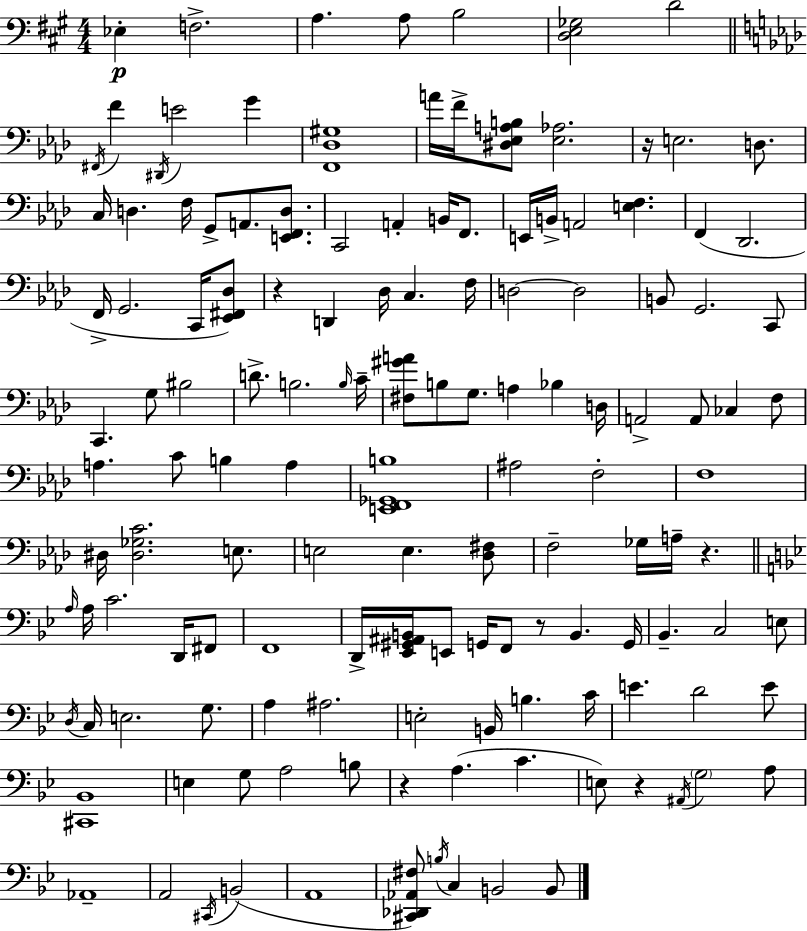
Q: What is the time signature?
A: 4/4